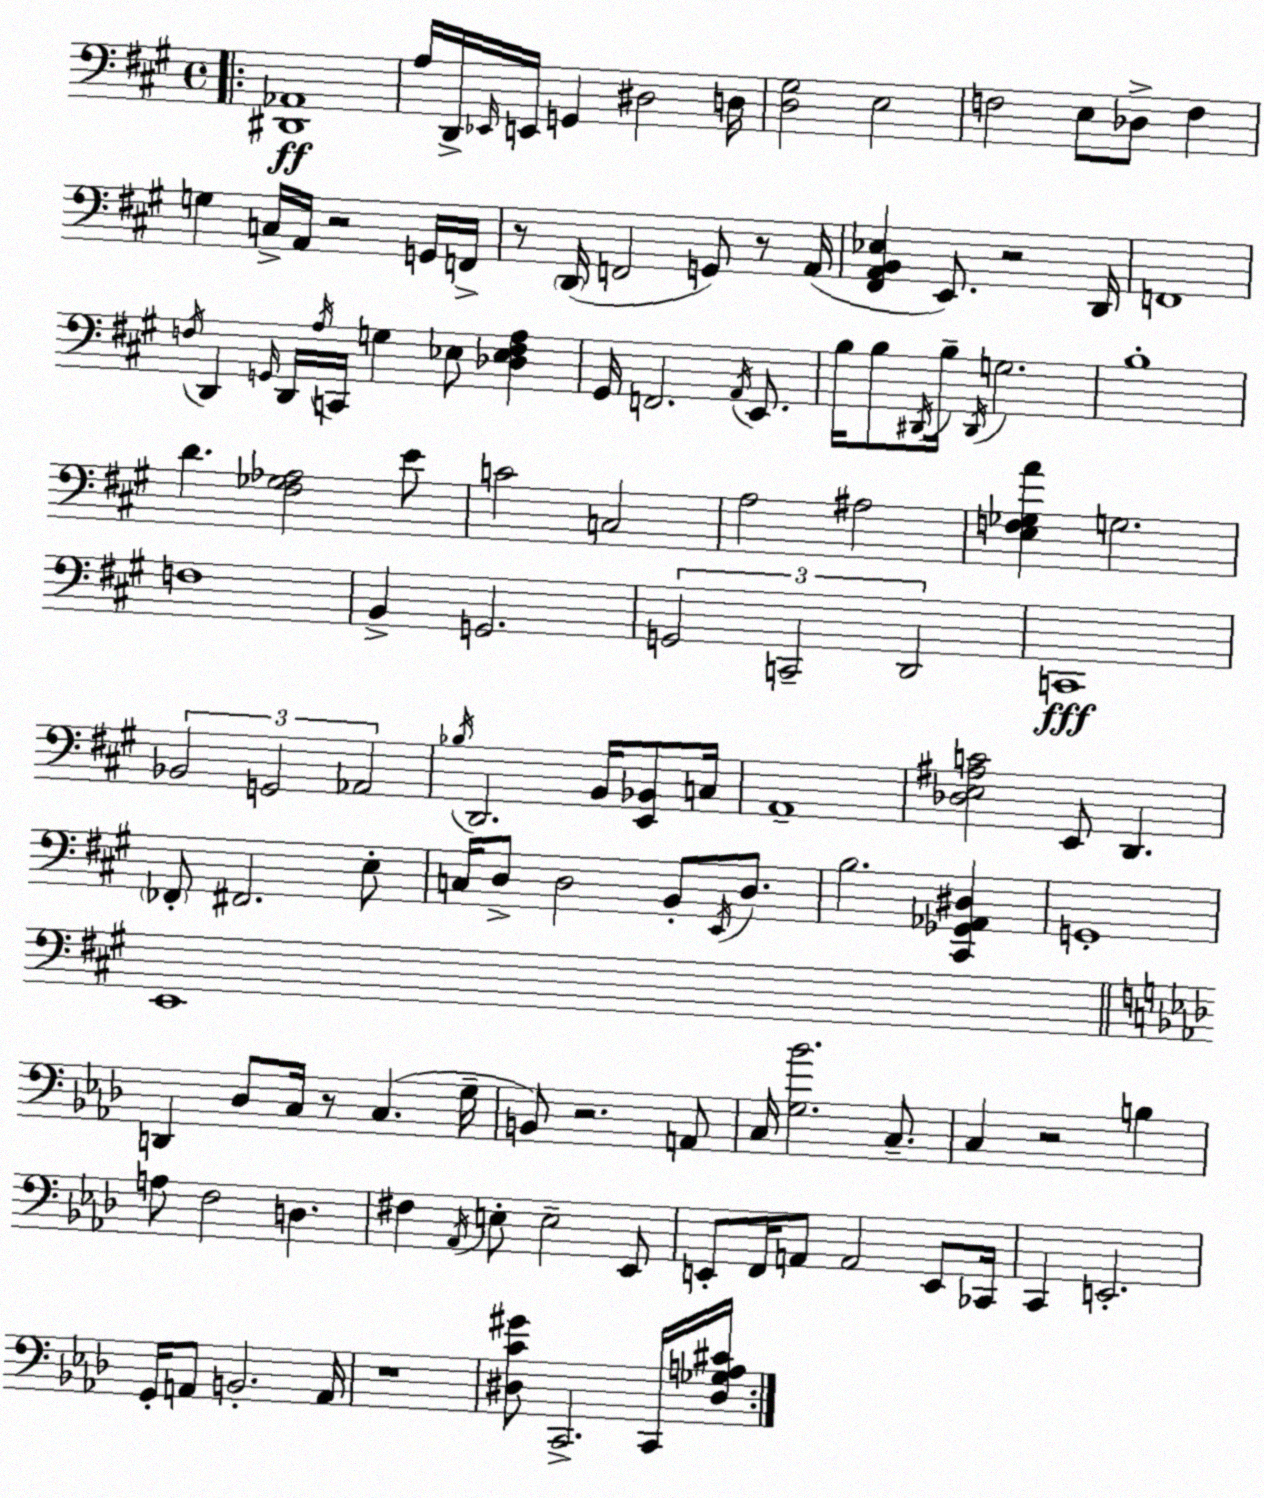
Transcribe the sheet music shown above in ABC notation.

X:1
T:
M:C
L:1/8
K:A clef=bass
|: !ff![^D,,_A,,]8 | A,/2 !accent!D,,/2 {_E,,/2} =E,,/2 =G,,2 ^D,4 =D,/2 | [D,G,]4 E,4 | =F,4 E, !accent!_D, =F,2 |
=G,2 !accent!=C,/2 A,,/2 z4 =G,,/2 !accent!=F,,/2 | z (D,,/2 =F,,4 =G,,) z (A,,/2 | [F,,A,,B,,_E,]2 =E,,3/2) z4 D,,/2 | =F,,8 |
{/=F,/2} D,,2 {=G,,/2} D,,/2 {/A,/2} =C,,/2 =G,2 _E, [_D,_E,=F,A,]2 | G,,/2 =F,,6 {/A,,/2} E,,3/2 | B,/2 B, {/^D,,/2} !tenuto!B,/2 {/^D,,/2} =G,6 | .B,8 |
D3 [F,_G,_A,]4 E | =C4 =C,4 | A,4 ^A,4 | [E,=F,_G,A]2 =G,6 |
=F,8 | !accent!B,,2 =G,,6 | (3=G,,4 !tenuto!=C,,4 D,,4 | !fff!=C,,8 |
(3_B,,4 =G,,4 _A,,4 | {/_B,/2} D,,6 =B,,/2 [E,,_B,,] =C,/2 | !tenuto!A,,8 | [_D,E,^A,=C]4 E,, =D,,3 |
._F,, ^F,,6 .E, | =C,/2 !accent!D, D,4 .B,, {/E,,/2} D,3/2 | B,6 [C,,_G,,_A,,^D,]2 | .=G,,8 |
E,,8 ||
K:Fm clef=bass
=D,,2 _D, C,/2 z (C,3 !tenuto!G,/2 | =B,,) z6 =A,, | C,/2 [G,B]6 !tenuto!C,3/2 | C,2 z4 =B,2 |
=A, F,4 =D,3 | ^F,2 {/A,,/2} .=E, !tenuto!=E,4 _E,, | .=E,, F,,/2 =A,, =A,,4 =E,, _C,,/2 | C,,2 .=E,,6 |
.G,,/2 =A,, .=B,,6 =A,,/2 | z8 | [^D,C^G] !accent!C,,6 C,,/2 [^D,_G,=A,^C]/2 :|